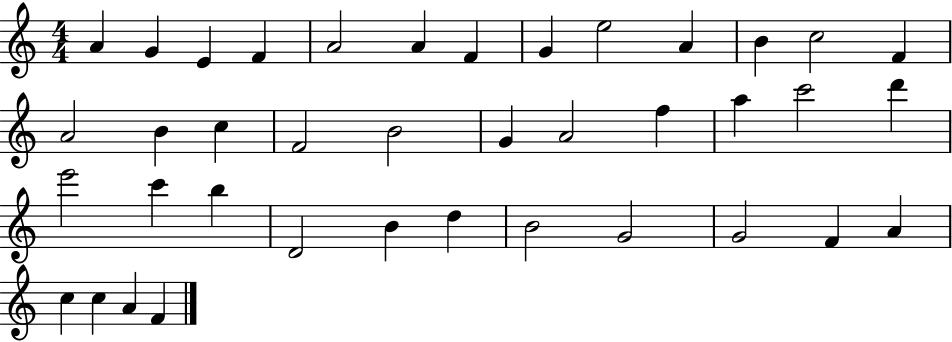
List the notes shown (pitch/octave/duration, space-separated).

A4/q G4/q E4/q F4/q A4/h A4/q F4/q G4/q E5/h A4/q B4/q C5/h F4/q A4/h B4/q C5/q F4/h B4/h G4/q A4/h F5/q A5/q C6/h D6/q E6/h C6/q B5/q D4/h B4/q D5/q B4/h G4/h G4/h F4/q A4/q C5/q C5/q A4/q F4/q